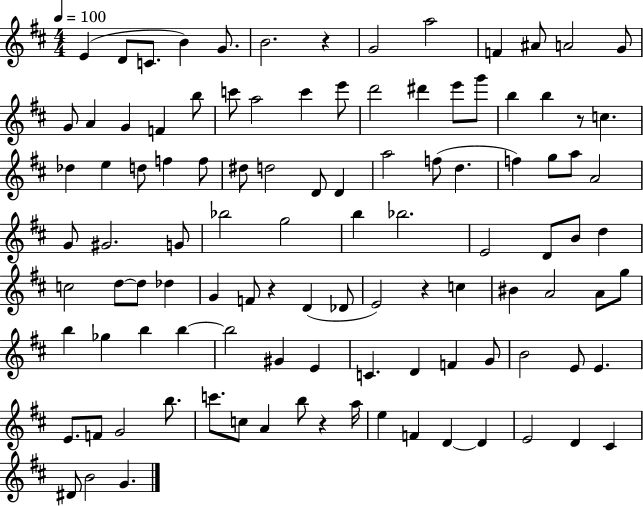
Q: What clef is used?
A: treble